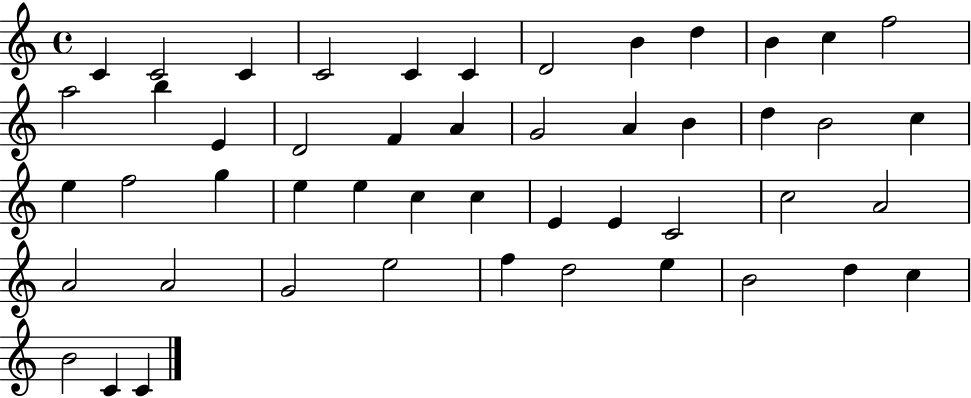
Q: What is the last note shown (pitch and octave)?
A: C4